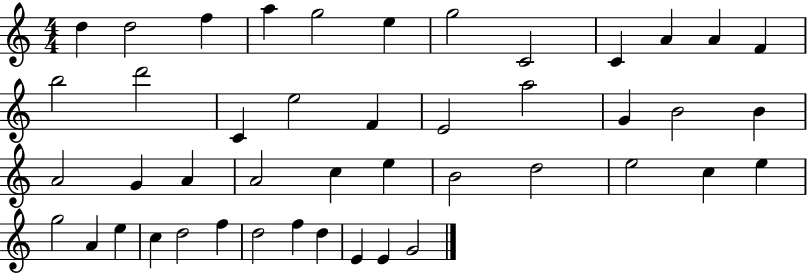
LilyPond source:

{
  \clef treble
  \numericTimeSignature
  \time 4/4
  \key c \major
  d''4 d''2 f''4 | a''4 g''2 e''4 | g''2 c'2 | c'4 a'4 a'4 f'4 | \break b''2 d'''2 | c'4 e''2 f'4 | e'2 a''2 | g'4 b'2 b'4 | \break a'2 g'4 a'4 | a'2 c''4 e''4 | b'2 d''2 | e''2 c''4 e''4 | \break g''2 a'4 e''4 | c''4 d''2 f''4 | d''2 f''4 d''4 | e'4 e'4 g'2 | \break \bar "|."
}